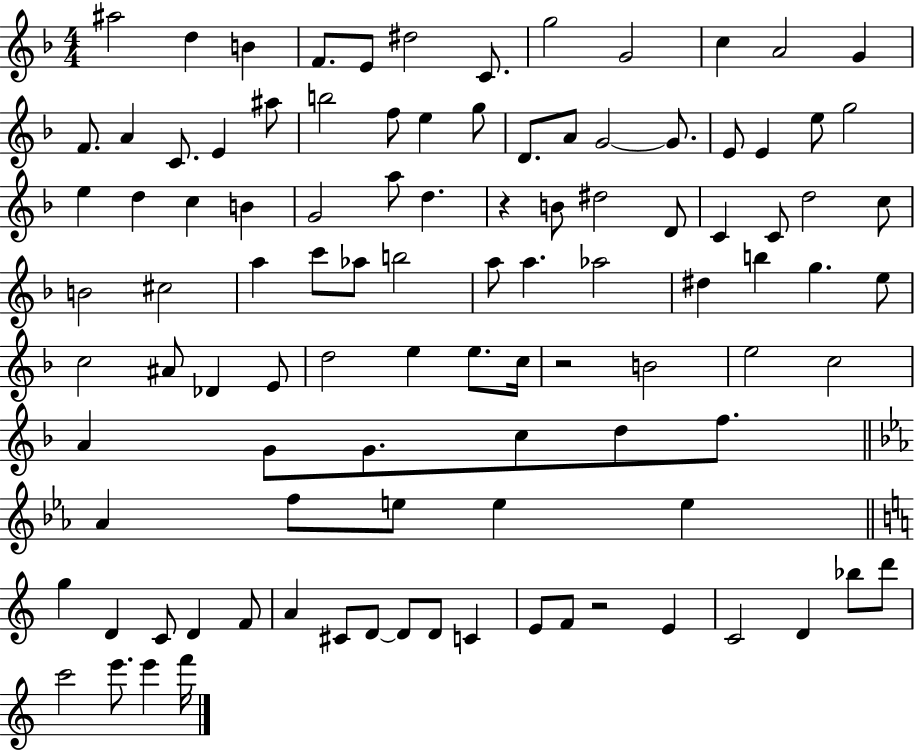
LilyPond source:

{
  \clef treble
  \numericTimeSignature
  \time 4/4
  \key f \major
  ais''2 d''4 b'4 | f'8. e'8 dis''2 c'8. | g''2 g'2 | c''4 a'2 g'4 | \break f'8. a'4 c'8. e'4 ais''8 | b''2 f''8 e''4 g''8 | d'8. a'8 g'2~ g'8. | e'8 e'4 e''8 g''2 | \break e''4 d''4 c''4 b'4 | g'2 a''8 d''4. | r4 b'8 dis''2 d'8 | c'4 c'8 d''2 c''8 | \break b'2 cis''2 | a''4 c'''8 aes''8 b''2 | a''8 a''4. aes''2 | dis''4 b''4 g''4. e''8 | \break c''2 ais'8 des'4 e'8 | d''2 e''4 e''8. c''16 | r2 b'2 | e''2 c''2 | \break a'4 g'8 g'8. c''8 d''8 f''8. | \bar "||" \break \key ees \major aes'4 f''8 e''8 e''4 e''4 | \bar "||" \break \key c \major g''4 d'4 c'8 d'4 f'8 | a'4 cis'8 d'8~ d'8 d'8 c'4 | e'8 f'8 r2 e'4 | c'2 d'4 bes''8 d'''8 | \break c'''2 e'''8. e'''4 f'''16 | \bar "|."
}